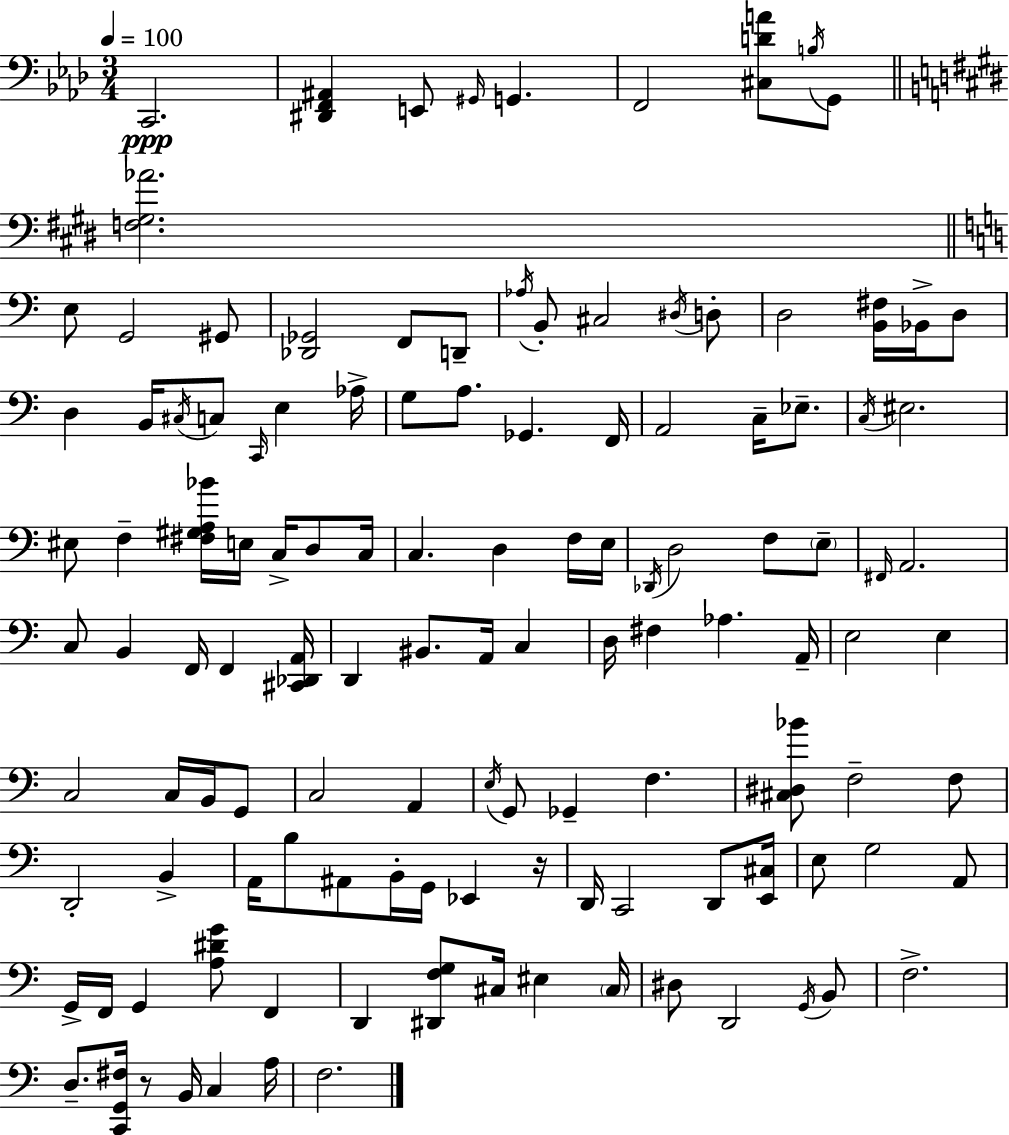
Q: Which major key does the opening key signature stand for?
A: Ab major